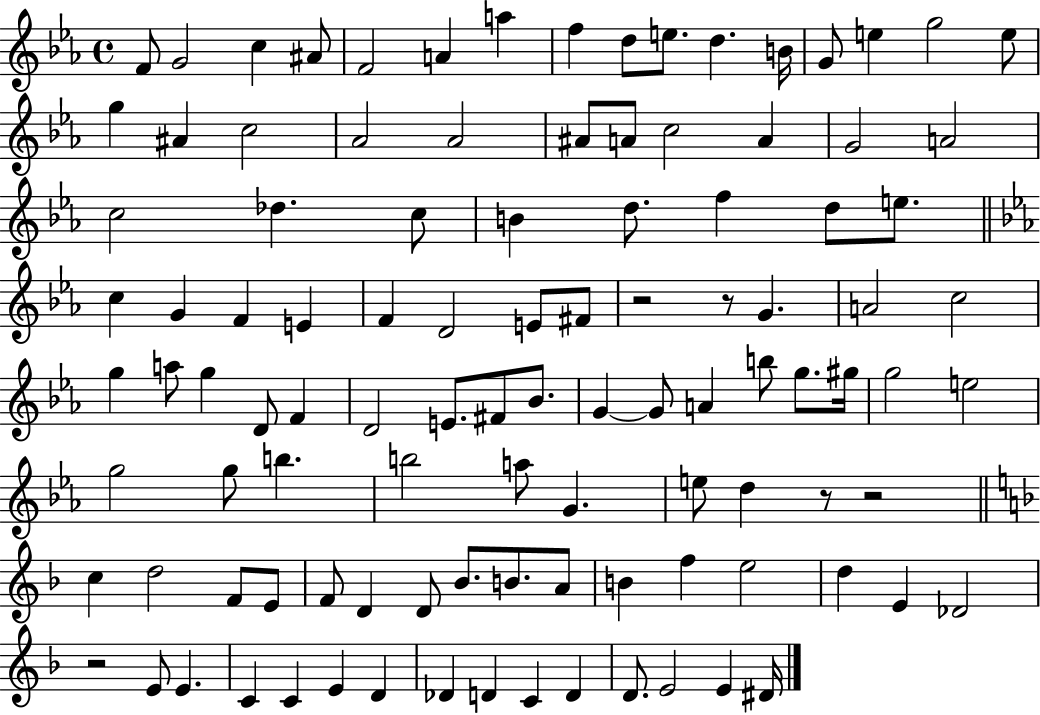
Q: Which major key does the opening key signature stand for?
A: Eb major